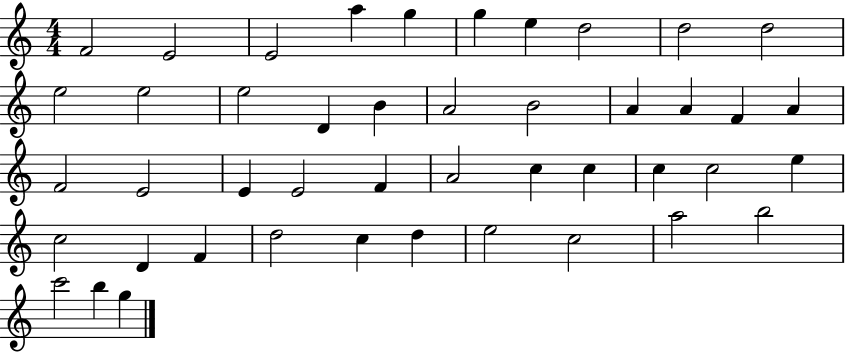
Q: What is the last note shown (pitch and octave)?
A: G5